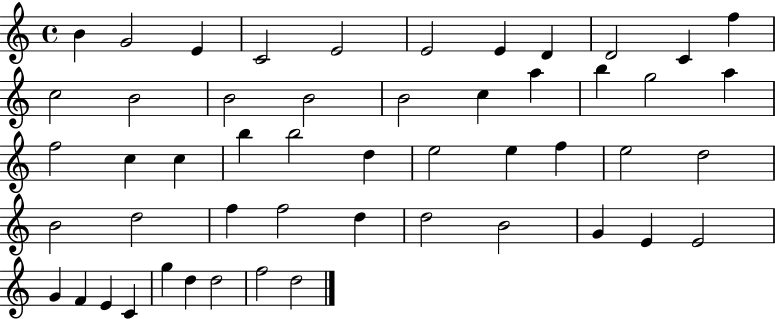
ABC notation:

X:1
T:
M:C
L:1/8
K:C
B2 G4 E2 | C4 E4 | E4 E2 D2 | D4 C2 f2 |
c4 B4 | B4 B4 | B4 c2 a2 | b2 g4 a2 |
f4 c2 c2 | b2 b4 d2 | e4 e2 f2 | e4 d4 |
B4 d4 | f2 f4 d2 | d4 B4 | G2 E2 E4 |
G2 F2 E2 C2 | g2 d2 d4 | f4 d4 |]